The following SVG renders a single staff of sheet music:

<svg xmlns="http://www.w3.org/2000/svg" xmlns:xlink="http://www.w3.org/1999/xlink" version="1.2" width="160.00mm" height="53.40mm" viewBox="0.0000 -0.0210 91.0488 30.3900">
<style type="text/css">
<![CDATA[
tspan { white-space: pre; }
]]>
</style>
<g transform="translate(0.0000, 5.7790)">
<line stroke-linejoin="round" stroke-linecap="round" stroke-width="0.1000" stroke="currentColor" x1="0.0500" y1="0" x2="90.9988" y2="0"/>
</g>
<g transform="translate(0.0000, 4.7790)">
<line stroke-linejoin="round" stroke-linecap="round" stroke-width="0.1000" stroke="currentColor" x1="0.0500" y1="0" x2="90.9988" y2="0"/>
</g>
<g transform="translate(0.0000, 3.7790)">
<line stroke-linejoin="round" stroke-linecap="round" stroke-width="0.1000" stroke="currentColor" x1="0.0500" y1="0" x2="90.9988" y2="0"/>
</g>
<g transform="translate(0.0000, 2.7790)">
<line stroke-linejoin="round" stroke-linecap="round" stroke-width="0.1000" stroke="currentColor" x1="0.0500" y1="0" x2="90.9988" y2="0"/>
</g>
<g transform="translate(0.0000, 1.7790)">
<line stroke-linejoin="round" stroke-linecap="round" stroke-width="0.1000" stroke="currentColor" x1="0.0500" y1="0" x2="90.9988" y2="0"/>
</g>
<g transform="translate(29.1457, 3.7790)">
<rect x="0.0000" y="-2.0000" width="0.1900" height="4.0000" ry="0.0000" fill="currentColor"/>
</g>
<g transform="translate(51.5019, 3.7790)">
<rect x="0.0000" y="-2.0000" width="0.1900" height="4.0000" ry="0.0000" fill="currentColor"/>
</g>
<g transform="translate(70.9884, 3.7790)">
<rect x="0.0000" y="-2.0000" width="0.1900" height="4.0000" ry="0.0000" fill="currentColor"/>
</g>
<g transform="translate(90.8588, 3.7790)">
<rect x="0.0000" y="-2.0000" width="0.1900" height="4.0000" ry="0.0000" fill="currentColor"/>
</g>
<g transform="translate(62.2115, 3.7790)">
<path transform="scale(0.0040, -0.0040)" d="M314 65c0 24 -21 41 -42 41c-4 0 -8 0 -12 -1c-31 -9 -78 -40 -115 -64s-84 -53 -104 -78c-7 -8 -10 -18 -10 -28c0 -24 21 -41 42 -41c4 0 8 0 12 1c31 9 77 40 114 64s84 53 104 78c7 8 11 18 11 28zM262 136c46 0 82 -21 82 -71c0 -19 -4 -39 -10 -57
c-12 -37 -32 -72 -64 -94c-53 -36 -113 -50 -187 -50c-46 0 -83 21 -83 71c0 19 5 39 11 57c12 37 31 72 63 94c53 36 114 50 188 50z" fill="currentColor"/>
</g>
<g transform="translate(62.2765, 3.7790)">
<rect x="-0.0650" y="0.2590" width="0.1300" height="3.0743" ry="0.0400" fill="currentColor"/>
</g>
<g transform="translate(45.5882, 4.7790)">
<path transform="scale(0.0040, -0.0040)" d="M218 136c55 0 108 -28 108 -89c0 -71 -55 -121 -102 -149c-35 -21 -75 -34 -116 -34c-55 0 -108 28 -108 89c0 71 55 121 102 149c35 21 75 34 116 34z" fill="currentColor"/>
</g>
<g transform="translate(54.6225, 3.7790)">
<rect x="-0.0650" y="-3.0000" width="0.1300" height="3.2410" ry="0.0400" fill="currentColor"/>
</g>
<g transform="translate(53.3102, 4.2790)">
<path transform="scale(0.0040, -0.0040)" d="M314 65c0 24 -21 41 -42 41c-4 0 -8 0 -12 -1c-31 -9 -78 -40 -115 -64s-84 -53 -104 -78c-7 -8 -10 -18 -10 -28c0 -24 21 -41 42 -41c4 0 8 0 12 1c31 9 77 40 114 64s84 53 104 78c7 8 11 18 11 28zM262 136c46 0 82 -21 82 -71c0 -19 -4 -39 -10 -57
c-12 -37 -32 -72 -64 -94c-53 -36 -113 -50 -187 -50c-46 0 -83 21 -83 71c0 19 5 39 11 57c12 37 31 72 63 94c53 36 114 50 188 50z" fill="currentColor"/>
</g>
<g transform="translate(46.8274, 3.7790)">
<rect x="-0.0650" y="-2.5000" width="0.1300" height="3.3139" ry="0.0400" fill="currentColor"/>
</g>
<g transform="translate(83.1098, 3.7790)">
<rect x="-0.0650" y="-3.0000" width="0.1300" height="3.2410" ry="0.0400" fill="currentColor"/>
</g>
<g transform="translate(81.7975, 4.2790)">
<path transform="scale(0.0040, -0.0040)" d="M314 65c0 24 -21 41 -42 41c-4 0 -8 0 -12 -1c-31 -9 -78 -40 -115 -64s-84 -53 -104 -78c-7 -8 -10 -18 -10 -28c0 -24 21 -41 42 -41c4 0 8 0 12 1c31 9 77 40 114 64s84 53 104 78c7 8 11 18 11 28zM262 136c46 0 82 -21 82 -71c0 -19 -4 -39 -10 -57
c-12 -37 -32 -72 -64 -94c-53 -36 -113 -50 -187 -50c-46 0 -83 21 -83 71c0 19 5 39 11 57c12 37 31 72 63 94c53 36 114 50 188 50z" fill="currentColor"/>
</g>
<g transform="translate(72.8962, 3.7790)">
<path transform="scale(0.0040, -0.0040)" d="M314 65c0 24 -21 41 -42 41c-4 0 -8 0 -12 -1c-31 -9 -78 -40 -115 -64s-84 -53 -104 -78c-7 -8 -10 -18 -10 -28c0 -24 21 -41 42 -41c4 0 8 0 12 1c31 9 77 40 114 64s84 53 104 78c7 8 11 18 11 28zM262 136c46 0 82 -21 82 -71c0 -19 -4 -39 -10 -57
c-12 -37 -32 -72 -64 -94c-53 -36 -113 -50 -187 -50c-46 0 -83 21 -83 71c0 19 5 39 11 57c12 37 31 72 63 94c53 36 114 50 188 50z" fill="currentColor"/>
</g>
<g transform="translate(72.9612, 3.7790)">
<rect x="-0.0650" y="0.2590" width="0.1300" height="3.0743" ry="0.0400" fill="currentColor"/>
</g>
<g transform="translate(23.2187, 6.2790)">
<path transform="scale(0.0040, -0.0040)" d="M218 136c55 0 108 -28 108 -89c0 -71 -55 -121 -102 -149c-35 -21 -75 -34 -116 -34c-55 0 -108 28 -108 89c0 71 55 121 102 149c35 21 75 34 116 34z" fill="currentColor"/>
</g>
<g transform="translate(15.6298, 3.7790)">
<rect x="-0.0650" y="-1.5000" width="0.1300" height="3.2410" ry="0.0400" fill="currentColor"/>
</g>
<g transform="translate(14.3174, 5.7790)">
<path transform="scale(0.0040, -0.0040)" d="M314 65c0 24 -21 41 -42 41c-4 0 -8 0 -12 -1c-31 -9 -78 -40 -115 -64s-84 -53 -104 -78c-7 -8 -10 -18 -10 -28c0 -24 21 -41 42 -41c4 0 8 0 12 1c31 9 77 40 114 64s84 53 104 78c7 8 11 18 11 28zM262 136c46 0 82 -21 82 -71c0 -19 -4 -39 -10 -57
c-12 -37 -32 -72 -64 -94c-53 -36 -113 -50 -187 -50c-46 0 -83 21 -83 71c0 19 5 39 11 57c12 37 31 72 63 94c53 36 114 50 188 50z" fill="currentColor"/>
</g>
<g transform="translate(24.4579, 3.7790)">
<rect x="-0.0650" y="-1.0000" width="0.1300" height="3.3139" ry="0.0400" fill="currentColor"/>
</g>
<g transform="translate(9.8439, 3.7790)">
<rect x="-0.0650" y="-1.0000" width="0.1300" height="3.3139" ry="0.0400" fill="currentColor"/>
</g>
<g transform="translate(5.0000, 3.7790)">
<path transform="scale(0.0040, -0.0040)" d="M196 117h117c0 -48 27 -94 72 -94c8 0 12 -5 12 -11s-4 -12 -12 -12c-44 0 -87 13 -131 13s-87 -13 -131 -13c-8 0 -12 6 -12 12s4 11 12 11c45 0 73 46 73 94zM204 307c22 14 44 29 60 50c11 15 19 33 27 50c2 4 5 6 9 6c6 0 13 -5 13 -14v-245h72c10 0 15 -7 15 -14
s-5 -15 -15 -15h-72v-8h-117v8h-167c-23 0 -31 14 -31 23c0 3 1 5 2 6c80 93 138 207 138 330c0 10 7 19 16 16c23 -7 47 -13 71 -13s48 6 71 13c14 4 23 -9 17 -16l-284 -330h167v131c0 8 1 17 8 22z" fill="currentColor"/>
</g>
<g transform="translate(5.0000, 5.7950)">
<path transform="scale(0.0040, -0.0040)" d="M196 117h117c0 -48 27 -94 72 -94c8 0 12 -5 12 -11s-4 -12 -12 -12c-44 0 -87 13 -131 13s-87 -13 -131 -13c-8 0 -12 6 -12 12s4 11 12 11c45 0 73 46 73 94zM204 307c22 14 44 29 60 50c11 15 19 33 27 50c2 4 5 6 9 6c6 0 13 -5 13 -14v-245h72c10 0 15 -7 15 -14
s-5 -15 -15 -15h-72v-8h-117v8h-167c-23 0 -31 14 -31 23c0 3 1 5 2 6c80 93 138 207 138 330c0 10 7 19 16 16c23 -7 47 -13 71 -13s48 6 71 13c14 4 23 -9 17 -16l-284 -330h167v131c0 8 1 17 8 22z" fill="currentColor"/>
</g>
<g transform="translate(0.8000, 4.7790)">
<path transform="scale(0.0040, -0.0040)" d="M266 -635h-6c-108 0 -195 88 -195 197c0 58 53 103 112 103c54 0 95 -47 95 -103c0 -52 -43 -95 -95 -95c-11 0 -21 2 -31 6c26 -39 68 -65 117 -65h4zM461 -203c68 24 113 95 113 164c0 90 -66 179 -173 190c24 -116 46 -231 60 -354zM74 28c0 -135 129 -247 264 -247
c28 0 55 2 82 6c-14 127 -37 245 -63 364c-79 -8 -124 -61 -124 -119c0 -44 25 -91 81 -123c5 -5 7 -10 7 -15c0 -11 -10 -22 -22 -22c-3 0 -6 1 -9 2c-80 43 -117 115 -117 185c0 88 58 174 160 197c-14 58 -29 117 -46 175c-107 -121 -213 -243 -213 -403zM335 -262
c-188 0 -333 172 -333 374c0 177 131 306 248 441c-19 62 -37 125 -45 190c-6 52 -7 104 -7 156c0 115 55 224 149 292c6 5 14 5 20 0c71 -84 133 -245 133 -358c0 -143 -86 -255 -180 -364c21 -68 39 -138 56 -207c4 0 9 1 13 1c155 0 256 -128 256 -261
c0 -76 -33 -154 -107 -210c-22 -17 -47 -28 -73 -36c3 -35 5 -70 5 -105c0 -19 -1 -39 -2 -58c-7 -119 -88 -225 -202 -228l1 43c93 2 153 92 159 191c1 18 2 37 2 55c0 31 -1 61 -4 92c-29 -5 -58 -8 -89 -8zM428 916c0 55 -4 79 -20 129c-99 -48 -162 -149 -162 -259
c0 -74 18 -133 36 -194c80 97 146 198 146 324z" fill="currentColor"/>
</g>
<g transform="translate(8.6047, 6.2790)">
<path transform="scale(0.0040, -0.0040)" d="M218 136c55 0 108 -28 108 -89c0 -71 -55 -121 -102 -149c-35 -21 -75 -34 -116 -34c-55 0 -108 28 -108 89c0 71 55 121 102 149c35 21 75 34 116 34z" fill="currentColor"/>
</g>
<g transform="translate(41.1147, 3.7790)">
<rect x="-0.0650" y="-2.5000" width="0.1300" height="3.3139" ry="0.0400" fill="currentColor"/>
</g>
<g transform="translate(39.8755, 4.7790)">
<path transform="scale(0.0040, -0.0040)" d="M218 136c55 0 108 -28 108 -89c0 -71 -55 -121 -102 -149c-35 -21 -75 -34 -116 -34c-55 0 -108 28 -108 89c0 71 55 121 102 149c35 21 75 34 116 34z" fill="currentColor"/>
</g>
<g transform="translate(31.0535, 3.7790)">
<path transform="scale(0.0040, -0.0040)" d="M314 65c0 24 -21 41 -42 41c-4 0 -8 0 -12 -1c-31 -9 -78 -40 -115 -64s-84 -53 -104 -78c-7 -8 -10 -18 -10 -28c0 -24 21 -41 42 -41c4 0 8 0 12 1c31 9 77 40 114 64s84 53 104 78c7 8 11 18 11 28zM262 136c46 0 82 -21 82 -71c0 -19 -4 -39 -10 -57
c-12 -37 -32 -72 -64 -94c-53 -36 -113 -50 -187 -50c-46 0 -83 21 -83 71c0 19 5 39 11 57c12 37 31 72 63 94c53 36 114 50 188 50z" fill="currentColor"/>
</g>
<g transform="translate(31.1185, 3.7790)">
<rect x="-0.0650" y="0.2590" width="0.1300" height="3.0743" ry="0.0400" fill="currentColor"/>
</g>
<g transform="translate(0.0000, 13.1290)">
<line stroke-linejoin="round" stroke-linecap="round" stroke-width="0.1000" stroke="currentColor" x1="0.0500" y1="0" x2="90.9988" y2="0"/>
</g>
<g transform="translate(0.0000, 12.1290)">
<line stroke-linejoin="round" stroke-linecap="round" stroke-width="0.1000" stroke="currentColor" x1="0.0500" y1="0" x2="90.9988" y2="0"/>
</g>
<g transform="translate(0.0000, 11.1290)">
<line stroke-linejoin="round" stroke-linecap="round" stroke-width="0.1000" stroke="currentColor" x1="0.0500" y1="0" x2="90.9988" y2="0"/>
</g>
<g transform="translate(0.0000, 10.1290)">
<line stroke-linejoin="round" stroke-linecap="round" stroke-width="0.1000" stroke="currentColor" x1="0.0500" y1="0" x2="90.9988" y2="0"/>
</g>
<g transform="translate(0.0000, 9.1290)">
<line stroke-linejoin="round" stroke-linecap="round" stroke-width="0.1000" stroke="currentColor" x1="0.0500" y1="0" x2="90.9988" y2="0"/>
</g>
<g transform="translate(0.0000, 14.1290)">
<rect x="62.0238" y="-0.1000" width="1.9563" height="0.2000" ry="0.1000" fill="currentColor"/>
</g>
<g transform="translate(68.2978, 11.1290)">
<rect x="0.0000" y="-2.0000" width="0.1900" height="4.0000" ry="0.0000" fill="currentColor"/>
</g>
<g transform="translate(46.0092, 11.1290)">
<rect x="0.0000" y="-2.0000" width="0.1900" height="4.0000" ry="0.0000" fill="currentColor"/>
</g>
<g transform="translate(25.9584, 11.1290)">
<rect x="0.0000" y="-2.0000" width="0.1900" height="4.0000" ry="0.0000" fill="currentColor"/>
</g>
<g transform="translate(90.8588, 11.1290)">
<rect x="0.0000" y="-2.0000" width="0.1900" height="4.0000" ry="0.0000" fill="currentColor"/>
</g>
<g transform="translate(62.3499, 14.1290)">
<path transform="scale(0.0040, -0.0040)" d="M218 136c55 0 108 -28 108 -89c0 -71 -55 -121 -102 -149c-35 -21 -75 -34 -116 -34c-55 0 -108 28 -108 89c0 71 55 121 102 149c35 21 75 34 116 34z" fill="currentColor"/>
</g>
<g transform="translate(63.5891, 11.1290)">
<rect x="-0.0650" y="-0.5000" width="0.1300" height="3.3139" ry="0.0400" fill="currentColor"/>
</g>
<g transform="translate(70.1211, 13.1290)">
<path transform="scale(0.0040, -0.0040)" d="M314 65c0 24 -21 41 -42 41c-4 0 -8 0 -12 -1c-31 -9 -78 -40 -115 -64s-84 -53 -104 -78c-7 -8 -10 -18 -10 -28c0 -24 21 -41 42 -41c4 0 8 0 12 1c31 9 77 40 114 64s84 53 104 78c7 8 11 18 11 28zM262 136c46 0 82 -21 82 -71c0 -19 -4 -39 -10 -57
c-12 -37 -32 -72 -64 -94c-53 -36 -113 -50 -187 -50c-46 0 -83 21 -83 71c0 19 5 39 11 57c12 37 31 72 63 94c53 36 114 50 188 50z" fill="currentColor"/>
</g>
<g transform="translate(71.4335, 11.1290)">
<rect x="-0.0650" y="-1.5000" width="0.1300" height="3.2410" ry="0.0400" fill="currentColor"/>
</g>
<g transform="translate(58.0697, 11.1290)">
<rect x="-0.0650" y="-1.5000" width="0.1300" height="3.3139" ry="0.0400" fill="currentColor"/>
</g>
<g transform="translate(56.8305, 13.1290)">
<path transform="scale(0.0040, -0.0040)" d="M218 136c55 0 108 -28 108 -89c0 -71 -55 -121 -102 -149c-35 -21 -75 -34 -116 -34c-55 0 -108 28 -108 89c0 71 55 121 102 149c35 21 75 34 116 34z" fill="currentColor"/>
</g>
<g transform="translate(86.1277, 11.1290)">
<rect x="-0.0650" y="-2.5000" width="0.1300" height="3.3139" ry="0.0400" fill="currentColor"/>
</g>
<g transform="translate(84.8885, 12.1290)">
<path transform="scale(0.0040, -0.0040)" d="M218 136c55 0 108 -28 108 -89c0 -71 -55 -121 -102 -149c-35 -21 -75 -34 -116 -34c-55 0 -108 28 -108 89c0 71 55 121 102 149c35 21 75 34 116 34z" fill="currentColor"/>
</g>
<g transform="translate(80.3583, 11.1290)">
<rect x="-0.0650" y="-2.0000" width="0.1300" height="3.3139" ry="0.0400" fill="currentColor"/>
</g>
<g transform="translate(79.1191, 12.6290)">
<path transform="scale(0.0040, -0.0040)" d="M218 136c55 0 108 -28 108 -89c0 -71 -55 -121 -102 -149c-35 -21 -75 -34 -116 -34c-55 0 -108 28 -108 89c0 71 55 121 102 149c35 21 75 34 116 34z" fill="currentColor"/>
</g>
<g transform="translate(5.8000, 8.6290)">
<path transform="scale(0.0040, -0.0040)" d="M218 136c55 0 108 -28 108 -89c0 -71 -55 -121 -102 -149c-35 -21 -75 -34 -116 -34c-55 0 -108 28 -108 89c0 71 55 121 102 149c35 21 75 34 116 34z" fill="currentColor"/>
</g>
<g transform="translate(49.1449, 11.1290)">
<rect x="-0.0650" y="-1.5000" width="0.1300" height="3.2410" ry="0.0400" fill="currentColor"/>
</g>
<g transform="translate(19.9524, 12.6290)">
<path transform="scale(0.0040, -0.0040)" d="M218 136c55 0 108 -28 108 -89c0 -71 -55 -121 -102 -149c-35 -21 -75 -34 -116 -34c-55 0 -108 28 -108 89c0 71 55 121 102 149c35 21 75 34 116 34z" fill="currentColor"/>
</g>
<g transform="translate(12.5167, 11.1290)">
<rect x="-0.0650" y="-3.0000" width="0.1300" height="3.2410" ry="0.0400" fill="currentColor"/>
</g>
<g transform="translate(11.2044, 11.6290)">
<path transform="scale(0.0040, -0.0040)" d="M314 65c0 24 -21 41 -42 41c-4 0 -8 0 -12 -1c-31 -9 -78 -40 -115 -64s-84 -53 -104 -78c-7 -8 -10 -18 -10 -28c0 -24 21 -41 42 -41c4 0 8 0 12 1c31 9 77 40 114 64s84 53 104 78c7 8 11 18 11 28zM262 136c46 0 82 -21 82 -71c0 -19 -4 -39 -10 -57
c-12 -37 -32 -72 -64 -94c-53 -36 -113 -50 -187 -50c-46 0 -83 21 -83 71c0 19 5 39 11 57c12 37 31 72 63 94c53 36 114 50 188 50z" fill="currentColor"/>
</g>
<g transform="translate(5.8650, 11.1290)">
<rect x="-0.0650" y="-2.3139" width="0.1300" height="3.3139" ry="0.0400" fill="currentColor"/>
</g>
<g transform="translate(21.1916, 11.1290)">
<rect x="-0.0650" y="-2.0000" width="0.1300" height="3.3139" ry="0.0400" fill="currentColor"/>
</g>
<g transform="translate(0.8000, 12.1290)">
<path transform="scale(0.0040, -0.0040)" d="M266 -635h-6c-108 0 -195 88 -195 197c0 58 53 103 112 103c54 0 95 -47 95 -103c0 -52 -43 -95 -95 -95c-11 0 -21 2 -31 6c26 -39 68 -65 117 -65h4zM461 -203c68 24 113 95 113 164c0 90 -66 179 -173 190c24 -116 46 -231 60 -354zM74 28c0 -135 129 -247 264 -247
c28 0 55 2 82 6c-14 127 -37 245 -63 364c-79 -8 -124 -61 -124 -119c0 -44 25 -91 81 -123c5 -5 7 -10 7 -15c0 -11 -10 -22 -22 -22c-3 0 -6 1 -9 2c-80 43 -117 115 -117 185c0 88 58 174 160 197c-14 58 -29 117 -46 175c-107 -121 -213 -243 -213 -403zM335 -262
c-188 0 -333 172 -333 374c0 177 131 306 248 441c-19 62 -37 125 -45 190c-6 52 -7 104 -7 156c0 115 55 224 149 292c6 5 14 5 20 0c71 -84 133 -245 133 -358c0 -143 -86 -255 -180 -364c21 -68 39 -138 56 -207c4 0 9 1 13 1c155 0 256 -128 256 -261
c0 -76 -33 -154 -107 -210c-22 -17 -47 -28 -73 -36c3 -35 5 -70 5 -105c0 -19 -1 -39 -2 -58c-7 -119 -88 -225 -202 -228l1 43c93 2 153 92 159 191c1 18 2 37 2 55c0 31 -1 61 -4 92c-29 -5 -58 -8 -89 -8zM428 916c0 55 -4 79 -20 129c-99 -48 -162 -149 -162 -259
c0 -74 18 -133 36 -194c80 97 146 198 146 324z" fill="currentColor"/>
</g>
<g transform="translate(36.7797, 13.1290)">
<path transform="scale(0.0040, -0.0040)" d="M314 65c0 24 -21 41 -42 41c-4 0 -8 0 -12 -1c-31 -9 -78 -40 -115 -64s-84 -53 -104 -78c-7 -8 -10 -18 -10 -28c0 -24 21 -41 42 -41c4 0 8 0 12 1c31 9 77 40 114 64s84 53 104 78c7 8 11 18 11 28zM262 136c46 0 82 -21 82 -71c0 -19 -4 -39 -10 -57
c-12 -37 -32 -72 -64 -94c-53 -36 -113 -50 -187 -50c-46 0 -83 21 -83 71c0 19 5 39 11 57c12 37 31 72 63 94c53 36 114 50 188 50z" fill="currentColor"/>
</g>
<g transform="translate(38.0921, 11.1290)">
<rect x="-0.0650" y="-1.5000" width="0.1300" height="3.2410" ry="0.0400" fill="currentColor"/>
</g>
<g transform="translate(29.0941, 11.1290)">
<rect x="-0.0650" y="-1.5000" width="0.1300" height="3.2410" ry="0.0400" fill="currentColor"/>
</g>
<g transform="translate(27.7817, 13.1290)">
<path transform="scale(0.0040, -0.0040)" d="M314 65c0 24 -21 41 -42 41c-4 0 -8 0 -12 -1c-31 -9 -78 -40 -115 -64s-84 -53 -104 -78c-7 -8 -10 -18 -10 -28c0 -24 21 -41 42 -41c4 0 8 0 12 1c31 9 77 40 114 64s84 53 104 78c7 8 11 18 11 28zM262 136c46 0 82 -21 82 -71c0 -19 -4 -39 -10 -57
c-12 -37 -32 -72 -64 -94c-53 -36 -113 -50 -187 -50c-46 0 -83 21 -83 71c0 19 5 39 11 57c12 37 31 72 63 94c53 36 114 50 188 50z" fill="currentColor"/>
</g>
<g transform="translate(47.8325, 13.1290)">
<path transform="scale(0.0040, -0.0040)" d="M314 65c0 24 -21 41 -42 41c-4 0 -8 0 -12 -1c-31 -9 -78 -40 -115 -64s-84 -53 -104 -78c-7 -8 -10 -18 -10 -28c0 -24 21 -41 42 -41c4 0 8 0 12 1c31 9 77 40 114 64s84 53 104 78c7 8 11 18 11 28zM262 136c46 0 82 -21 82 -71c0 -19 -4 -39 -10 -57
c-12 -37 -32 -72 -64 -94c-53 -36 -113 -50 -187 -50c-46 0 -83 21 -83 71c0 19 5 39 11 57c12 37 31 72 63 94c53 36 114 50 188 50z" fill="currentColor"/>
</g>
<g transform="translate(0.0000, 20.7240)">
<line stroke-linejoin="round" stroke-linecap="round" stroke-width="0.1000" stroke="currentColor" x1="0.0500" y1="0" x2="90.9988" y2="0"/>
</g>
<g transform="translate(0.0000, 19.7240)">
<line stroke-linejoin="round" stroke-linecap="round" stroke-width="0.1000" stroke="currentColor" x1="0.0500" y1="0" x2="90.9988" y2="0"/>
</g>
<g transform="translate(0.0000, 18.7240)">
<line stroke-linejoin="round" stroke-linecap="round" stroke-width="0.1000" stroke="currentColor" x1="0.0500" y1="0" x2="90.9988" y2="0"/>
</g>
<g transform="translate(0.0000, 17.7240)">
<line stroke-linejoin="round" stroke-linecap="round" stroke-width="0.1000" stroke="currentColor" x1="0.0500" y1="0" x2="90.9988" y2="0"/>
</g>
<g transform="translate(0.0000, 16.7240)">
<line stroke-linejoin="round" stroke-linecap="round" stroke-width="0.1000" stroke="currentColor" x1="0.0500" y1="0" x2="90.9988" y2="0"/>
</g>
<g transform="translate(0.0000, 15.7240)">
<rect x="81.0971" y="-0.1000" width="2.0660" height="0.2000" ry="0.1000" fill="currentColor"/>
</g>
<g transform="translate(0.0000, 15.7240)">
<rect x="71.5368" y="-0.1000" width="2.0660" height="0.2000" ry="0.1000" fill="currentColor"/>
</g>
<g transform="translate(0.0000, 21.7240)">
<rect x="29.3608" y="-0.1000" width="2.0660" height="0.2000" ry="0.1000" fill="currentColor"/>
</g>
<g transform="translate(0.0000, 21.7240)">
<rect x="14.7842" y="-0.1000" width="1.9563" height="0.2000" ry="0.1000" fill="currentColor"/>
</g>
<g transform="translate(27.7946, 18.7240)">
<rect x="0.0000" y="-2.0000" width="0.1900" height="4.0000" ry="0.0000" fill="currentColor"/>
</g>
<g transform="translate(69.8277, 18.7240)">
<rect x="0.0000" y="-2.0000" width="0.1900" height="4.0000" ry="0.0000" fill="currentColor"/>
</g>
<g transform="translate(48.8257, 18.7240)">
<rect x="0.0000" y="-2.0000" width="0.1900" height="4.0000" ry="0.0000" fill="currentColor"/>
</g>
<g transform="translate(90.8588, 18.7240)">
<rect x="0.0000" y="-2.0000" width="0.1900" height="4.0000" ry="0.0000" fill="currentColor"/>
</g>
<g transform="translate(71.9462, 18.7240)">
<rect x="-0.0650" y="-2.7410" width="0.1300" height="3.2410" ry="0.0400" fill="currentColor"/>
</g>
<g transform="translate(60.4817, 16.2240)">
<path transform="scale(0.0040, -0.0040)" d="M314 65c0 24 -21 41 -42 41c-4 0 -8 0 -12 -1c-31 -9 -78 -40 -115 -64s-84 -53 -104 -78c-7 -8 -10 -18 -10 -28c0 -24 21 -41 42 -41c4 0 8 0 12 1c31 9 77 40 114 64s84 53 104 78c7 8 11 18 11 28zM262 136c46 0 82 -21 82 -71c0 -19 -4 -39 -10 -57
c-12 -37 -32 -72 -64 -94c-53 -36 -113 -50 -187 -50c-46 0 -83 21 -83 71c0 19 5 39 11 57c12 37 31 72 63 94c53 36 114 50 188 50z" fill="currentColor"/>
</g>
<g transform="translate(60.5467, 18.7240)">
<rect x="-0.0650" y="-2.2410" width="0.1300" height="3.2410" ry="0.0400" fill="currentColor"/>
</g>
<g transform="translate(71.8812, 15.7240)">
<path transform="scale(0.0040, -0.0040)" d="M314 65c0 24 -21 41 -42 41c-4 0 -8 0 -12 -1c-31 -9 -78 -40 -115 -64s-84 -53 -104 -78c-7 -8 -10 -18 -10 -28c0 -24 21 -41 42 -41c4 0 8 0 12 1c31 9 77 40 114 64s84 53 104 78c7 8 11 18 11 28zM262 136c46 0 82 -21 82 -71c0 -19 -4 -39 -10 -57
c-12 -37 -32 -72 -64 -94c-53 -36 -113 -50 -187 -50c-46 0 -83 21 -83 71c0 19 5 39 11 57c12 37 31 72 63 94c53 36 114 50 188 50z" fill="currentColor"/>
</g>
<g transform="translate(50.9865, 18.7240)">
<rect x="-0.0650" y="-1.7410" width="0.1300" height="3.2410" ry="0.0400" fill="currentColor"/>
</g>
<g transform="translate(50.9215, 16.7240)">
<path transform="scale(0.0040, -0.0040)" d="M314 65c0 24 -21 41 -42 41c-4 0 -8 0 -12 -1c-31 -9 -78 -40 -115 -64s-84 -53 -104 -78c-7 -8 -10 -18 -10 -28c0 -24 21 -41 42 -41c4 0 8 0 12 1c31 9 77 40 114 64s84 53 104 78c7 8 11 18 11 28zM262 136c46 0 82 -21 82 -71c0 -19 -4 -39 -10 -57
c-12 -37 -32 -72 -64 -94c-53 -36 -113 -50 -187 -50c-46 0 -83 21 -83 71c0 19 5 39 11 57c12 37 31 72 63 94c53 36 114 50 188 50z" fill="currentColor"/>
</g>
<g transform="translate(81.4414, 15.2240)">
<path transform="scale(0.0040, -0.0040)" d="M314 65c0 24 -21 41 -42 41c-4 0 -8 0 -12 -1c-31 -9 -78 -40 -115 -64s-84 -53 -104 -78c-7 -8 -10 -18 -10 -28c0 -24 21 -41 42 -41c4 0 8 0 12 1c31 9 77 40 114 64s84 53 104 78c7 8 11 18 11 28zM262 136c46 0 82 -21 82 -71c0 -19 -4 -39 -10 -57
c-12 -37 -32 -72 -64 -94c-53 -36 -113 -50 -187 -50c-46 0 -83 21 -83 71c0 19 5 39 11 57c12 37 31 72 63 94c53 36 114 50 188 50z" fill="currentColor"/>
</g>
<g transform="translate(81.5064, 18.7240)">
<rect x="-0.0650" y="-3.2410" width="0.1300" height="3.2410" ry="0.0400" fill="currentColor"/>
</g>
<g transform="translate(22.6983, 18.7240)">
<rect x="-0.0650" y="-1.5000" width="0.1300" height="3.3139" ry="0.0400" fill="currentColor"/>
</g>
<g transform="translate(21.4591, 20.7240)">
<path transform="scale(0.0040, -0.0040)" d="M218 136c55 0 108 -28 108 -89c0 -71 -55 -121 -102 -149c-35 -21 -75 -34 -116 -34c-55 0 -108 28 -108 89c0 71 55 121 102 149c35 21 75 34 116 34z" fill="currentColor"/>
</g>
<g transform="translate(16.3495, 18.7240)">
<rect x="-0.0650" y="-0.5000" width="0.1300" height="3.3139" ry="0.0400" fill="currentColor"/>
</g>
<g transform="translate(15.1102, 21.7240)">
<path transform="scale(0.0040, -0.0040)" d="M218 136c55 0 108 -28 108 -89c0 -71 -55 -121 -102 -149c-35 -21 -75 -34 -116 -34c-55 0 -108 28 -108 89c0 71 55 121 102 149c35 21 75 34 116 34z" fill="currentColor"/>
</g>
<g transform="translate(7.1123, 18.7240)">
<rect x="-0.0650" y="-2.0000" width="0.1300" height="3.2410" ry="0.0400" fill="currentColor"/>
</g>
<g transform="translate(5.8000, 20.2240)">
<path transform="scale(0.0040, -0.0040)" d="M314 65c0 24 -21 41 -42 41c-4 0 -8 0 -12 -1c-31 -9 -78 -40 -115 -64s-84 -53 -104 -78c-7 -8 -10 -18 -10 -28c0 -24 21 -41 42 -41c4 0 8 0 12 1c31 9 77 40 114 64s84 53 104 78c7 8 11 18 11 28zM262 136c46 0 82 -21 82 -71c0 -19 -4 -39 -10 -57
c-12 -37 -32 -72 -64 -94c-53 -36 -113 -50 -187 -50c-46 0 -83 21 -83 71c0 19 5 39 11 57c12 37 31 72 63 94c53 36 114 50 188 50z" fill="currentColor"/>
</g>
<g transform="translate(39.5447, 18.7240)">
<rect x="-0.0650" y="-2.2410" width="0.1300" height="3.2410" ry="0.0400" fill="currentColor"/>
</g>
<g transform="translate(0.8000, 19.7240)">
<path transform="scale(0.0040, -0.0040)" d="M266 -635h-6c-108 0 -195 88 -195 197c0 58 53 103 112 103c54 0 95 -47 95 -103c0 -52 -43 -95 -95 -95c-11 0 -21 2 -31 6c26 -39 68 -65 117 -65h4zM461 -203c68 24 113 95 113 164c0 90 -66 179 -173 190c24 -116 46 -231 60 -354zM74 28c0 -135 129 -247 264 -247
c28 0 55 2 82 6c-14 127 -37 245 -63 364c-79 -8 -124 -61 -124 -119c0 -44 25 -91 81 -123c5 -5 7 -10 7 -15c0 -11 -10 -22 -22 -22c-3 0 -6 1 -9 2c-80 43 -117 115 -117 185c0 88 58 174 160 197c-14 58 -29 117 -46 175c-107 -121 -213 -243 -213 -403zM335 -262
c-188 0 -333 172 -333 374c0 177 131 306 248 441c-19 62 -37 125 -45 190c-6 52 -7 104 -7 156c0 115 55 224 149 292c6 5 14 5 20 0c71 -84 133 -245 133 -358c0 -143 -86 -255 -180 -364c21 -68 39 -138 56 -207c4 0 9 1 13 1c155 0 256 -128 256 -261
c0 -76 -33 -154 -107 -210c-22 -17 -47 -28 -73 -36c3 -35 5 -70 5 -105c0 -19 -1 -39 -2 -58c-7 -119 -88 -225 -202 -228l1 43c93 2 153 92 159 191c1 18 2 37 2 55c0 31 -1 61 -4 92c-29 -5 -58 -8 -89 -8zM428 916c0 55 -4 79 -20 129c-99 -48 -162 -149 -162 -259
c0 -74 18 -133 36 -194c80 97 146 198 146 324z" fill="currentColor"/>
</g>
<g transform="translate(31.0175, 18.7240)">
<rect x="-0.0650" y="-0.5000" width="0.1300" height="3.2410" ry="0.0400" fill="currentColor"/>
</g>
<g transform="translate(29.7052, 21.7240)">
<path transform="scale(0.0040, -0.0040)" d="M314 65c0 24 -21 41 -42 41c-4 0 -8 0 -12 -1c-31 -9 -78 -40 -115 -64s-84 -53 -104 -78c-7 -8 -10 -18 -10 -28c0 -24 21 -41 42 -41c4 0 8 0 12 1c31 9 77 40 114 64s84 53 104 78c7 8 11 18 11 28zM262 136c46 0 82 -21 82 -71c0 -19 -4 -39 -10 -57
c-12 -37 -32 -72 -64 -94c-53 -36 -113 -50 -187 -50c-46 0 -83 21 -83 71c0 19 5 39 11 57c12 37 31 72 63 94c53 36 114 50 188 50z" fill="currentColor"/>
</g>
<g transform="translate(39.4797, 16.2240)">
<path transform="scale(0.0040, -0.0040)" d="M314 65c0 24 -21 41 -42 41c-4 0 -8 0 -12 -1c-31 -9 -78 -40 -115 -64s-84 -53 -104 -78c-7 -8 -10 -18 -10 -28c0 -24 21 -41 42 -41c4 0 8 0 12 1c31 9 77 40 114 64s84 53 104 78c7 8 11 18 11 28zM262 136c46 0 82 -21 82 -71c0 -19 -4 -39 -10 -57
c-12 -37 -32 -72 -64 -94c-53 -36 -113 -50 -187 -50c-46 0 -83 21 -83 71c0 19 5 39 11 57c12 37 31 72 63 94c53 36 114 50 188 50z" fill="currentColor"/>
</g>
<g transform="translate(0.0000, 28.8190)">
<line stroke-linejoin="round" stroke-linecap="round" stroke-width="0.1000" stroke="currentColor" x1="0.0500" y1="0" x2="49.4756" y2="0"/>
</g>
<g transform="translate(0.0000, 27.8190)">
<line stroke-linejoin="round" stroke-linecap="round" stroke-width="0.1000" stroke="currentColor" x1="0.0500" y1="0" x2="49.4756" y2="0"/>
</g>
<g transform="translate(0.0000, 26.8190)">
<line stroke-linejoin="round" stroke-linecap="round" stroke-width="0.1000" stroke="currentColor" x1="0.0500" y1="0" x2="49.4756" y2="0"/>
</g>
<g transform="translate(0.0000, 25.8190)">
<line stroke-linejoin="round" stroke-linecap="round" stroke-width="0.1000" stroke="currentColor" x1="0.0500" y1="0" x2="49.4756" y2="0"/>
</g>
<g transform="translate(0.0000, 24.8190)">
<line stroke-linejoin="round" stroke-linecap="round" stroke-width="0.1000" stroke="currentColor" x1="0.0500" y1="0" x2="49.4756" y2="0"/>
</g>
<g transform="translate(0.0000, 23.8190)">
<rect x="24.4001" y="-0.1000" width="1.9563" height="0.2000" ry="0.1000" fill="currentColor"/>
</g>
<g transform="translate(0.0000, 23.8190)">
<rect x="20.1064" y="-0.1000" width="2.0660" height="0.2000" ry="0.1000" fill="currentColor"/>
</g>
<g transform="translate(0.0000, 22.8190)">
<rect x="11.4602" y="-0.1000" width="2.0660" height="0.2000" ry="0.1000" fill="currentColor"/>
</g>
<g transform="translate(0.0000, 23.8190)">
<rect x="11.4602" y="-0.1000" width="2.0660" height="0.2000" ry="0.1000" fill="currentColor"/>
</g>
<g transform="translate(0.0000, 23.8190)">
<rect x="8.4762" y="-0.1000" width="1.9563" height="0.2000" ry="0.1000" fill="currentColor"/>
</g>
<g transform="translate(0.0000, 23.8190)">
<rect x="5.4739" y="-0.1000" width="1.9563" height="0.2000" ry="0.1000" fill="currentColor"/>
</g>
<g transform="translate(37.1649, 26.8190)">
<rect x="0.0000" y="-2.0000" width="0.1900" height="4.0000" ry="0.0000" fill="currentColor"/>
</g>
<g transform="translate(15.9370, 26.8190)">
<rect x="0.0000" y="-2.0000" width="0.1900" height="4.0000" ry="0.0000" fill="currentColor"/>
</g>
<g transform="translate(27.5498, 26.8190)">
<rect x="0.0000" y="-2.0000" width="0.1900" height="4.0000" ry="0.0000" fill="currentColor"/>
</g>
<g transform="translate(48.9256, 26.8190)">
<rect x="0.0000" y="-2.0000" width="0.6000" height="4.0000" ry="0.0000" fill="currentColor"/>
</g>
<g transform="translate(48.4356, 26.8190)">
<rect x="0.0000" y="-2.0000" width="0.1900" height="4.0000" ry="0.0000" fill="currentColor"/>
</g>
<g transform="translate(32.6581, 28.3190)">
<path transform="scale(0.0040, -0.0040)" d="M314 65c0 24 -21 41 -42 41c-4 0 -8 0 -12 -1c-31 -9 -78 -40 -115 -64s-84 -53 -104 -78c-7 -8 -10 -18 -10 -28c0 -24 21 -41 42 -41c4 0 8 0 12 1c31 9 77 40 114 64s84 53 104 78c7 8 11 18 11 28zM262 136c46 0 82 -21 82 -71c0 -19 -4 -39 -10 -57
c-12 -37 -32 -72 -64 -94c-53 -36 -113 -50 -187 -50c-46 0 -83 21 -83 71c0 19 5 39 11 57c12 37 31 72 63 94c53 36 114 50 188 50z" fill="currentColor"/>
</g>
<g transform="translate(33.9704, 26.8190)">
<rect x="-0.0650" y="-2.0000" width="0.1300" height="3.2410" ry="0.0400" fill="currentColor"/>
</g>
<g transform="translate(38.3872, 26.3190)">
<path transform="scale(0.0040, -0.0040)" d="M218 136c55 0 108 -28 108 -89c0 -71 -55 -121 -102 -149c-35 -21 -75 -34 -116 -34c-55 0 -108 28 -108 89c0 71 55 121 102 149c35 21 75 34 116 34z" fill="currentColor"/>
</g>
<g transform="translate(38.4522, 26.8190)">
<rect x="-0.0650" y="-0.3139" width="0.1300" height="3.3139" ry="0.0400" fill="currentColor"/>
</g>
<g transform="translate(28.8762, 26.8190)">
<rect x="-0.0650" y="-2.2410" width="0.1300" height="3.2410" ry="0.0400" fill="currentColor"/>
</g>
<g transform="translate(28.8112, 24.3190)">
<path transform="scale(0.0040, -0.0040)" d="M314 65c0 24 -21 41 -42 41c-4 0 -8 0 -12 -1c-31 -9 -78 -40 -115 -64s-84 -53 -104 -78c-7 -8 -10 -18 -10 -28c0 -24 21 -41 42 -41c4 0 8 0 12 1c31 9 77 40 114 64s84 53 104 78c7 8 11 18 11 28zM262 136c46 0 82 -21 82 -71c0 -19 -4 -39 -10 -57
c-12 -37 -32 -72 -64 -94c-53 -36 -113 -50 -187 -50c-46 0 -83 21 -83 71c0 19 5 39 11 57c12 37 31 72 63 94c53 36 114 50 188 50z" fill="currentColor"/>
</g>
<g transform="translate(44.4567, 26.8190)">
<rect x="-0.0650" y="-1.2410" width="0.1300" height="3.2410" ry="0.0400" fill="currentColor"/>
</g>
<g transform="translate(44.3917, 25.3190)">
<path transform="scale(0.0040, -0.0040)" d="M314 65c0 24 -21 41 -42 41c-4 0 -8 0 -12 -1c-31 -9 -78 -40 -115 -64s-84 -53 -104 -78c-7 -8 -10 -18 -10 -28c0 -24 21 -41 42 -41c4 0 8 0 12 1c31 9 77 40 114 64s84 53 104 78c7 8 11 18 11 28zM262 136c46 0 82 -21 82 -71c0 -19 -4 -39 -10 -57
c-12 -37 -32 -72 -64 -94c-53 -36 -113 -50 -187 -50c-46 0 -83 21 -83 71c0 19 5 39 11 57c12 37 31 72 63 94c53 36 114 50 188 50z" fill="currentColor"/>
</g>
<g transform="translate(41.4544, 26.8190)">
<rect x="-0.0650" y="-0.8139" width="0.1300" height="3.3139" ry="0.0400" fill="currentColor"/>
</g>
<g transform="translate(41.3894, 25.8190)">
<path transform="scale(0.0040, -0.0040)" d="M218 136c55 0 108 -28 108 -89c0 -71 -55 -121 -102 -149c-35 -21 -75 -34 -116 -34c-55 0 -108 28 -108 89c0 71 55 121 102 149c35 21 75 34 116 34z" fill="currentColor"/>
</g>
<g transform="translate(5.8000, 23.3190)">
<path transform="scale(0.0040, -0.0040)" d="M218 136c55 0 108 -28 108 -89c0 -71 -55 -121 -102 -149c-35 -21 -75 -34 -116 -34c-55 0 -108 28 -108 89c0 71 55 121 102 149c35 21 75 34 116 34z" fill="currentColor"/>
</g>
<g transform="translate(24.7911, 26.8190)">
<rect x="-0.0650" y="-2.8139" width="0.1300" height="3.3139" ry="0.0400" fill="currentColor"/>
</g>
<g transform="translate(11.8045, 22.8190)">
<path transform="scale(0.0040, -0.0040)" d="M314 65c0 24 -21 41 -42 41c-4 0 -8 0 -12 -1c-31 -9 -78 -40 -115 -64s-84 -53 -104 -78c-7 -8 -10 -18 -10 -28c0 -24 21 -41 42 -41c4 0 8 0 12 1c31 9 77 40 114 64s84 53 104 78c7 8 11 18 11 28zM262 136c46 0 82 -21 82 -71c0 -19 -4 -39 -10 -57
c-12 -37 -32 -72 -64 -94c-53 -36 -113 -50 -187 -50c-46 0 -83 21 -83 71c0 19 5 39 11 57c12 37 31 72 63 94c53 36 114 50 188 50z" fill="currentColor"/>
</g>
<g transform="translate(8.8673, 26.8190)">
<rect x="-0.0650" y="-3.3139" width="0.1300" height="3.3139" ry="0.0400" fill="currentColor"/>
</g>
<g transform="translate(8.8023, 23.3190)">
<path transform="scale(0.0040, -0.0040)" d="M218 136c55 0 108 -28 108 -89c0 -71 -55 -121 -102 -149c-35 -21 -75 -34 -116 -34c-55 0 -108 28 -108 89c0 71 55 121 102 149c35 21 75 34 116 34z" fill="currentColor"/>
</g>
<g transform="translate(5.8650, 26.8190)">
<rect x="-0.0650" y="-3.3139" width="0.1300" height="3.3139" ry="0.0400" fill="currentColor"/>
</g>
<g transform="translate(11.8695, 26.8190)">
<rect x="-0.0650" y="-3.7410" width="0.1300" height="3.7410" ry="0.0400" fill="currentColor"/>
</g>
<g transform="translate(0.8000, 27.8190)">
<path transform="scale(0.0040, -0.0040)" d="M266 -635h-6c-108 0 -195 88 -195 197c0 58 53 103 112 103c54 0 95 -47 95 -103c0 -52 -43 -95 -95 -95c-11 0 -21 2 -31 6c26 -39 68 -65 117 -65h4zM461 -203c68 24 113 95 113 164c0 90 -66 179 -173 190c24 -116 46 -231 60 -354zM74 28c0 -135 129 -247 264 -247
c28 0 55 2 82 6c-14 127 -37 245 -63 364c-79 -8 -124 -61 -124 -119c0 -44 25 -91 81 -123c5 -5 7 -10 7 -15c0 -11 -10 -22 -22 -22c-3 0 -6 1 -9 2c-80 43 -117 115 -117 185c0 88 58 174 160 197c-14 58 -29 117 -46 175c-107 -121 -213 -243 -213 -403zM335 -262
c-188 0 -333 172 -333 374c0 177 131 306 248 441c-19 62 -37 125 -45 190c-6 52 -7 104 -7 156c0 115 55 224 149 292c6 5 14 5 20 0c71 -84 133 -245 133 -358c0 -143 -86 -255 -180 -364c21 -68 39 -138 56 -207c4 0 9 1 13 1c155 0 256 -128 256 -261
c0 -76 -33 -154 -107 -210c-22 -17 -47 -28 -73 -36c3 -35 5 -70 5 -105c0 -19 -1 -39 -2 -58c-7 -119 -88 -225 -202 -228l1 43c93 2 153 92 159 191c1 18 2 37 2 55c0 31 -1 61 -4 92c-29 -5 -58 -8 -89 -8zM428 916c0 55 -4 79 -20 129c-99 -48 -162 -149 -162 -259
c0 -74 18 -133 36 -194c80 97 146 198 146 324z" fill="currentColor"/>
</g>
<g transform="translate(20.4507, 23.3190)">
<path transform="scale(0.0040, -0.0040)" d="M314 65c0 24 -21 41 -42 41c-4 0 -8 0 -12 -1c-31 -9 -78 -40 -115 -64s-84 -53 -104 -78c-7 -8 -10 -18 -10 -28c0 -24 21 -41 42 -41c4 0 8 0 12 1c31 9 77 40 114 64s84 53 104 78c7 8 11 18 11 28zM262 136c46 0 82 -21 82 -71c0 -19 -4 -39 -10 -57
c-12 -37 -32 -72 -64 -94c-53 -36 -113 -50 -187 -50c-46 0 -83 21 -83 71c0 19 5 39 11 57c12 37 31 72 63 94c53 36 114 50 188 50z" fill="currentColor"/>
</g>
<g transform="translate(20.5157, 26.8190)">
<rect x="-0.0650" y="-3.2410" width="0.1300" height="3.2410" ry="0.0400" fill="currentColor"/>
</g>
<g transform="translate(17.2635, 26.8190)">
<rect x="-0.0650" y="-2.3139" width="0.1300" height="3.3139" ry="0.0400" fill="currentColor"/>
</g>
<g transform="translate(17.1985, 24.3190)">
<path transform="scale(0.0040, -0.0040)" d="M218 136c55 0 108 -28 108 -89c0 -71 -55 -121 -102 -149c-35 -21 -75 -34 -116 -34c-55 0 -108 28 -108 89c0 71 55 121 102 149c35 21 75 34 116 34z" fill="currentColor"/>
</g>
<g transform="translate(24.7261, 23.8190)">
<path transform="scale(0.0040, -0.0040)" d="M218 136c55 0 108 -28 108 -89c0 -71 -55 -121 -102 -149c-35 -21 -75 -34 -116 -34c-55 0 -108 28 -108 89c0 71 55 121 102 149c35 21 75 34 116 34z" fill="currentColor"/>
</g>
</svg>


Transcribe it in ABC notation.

X:1
T:
M:4/4
L:1/8
K:C
D2 E4 D2 | B4 G2 G2 | A4 B4 | B4 A4 |
g2 A4 F2 | E4 E4 | E4 E2 C2 | E4 F2 G2 |
F4 C2 E2 | C4 g4 | f4 g4 | a4 b4 |
b2 b2 c'4 | g2 b4 a2 | g4 F4 | c2 d2 e4 |]